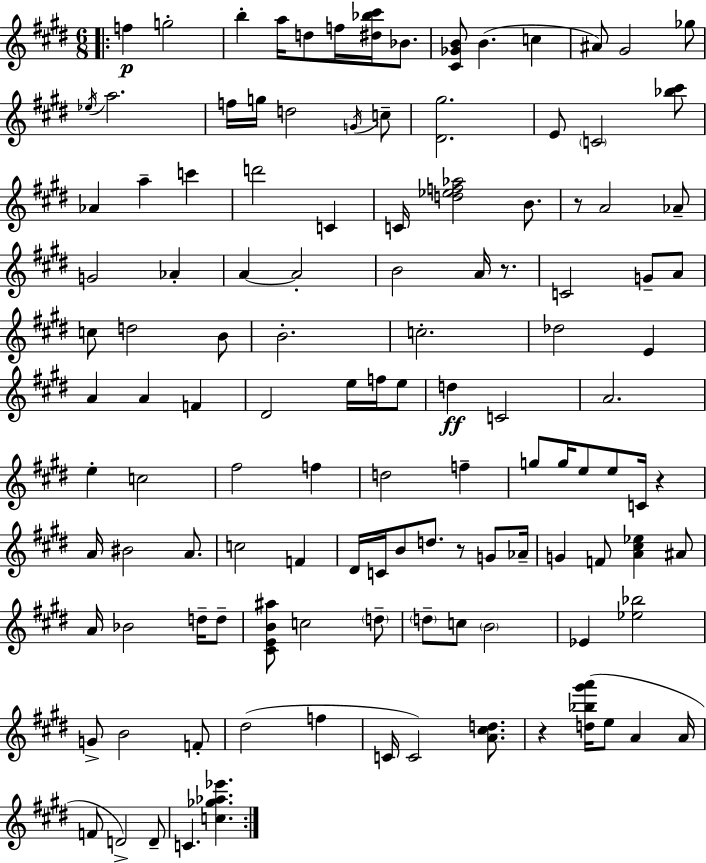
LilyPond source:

{
  \clef treble
  \numericTimeSignature
  \time 6/8
  \key e \major
  \repeat volta 2 { \bar ".|:" f''4\p g''2-. | b''4-. a''16 d''8 f''16 <dis'' bes'' cis'''>16 bes'8. | <cis' ges' b'>8 b'4.( c''4 | ais'8) gis'2 ges''8 | \break \acciaccatura { ees''16 } a''2. | f''16 g''16 d''2 \acciaccatura { g'16 } c''8-- | <dis' gis''>2. | e'8 \parenthesize c'2 <bes'' cis'''>8 | \break aes'4 a''4-- c'''4 | d'''2 c'4 | c'16 <d'' ees'' f'' aes''>2 b'8. | r8 a'2 aes'8-- | \break g'2 aes'4-. | a'4~ a'2-. | b'2 a'16 r8. | c'2 g'8-- a'8 | \break c''8 d''2 b'8 | b'2.-. | c''2.-. | des''2 e'4 | \break a'4 a'4 f'4 | dis'2 e''16 f''16 e''8 | d''4\ff c'2 | a'2. | \break e''4-. c''2 | fis''2 f''4 | d''2 f''4-- | g''8 g''16 e''8 e''8 c'16 r4 | \break a'16 bis'2 a'8. | c''2 f'4 | dis'16 c'16 b'8 d''8. r8 g'8 aes'16-- | g'4 f'8 <a' cis'' ees''>4 ais'8 | \break a'16 bes'2 d''16-- d''8-- | <cis' e' b' ais''>8 c''2 \parenthesize d''8-- | \parenthesize d''8-- c''8 \parenthesize b'2 | ees'4 <ees'' bes''>2 | \break g'8-> b'2 f'8-. | dis''2( f''4 | c'16 c'2) <a' cis'' d''>8. | r4 <d'' bes'' gis''' a'''>16( e''8 a'4 a'16 | \break f'8 d'2->) d'8-- | c'4. <c'' ges'' aes'' ees'''>4. | }
}